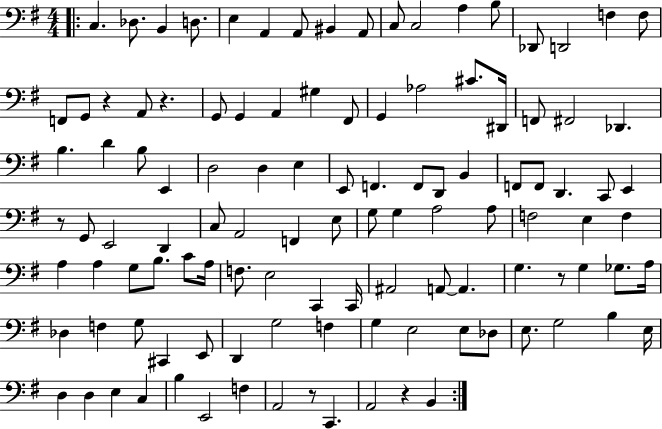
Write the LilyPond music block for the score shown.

{
  \clef bass
  \numericTimeSignature
  \time 4/4
  \key g \major
  \repeat volta 2 { \bar ".|:" c4. des8. b,4 d8. | e4 a,4 a,8 bis,4 a,8 | c8 c2 a4 b8 | des,8 d,2 f4 f8 | \break f,8 g,8 r4 a,8 r4. | g,8 g,4 a,4 gis4 fis,8 | g,4 aes2 cis'8. dis,16 | f,8 fis,2 des,4. | \break b4. d'4 b8 e,4 | d2 d4 e4 | e,8 f,4. f,8 d,8 b,4 | f,8 f,8 d,4. c,8 e,4 | \break r8 g,8 e,2 d,4 | c8 a,2 f,4 e8 | g8 g4 a2 a8 | f2 e4 f4 | \break a4 a4 g8 b8. c'8 a16 | f8. e2 c,4 c,16 | ais,2 a,8~ a,4. | g4. r8 g4 ges8. a16 | \break des4 f4 g8 cis,4 e,8 | d,4 g2 f4 | g4 e2 e8 des8 | e8. g2 b4 e16 | \break d4 d4 e4 c4 | b4 e,2 f4 | a,2 r8 c,4. | a,2 r4 b,4 | \break }
}